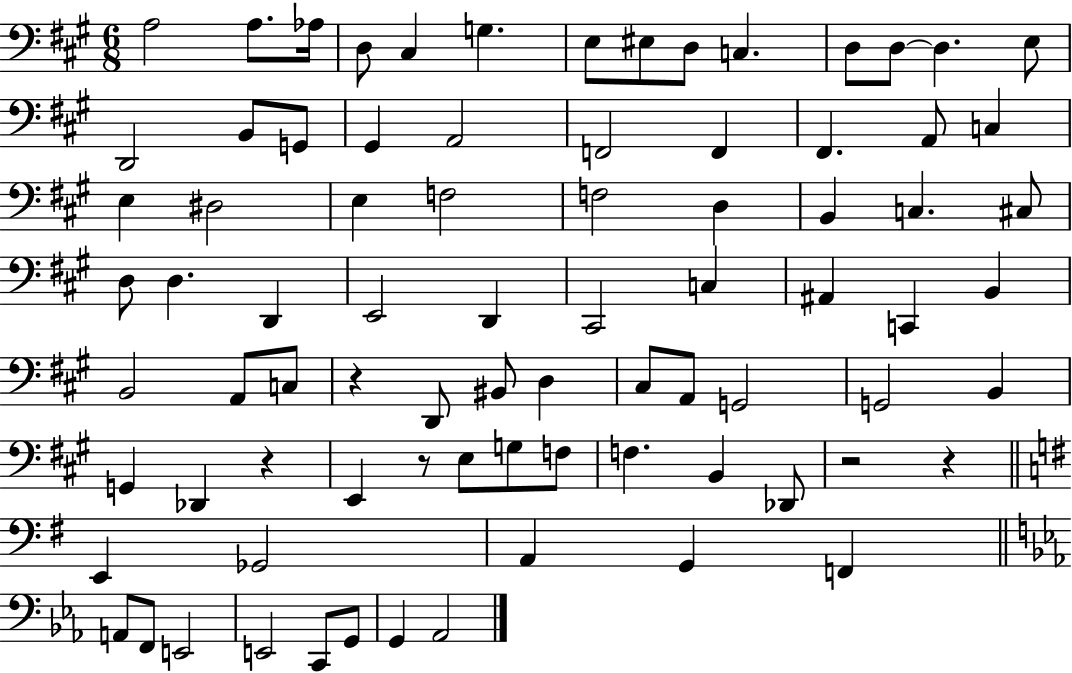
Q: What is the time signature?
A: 6/8